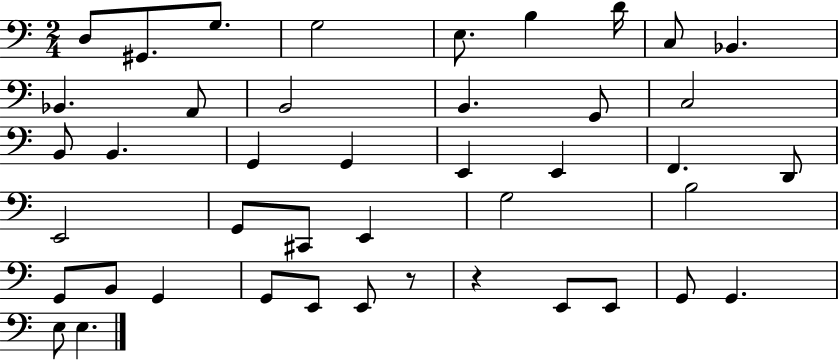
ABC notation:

X:1
T:
M:2/4
L:1/8
K:C clef=bass
D, ^G,,3/2 =G,3/2 | G,4 | E,3/2 B,2 D/2 | C, _B,,3 |
_B,,3 A,, | B,,4 | B,,3 G,, | C,4 |
B,, B,,3 | G,,2 G,,2 | E,,2 E,,2 | F,,3 D,, |
E,,4 | G,, ^C,, E,,2 | G,4 | B,4 |
G,, B,, G,,2 | G,, E,, E,, z | z2 E,, E,, | G,, G,,3 |
E, E,3 |]